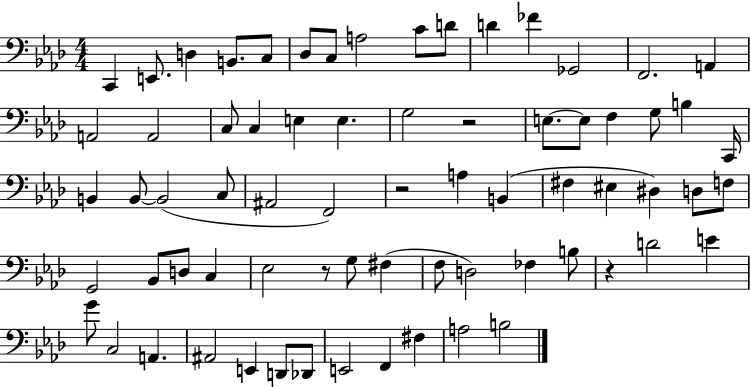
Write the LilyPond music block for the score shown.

{
  \clef bass
  \numericTimeSignature
  \time 4/4
  \key aes \major
  c,4 e,8. d4 b,8. c8 | des8 c8 a2 c'8 d'8 | d'4 fes'4 ges,2 | f,2. a,4 | \break a,2 a,2 | c8 c4 e4 e4. | g2 r2 | e8.~ e8 f4 g8 b4 c,16 | \break b,4 b,8~ b,2( c8 | ais,2 f,2) | r2 a4 b,4( | fis4 eis4 dis4) d8 f8 | \break g,2 bes,8 d8 c4 | ees2 r8 g8 fis4( | f8 d2) fes4 b8 | r4 d'2 e'4 | \break g'8 c2 a,4. | ais,2 e,4 d,8 des,8 | e,2 f,4 fis4 | a2 b2 | \break \bar "|."
}